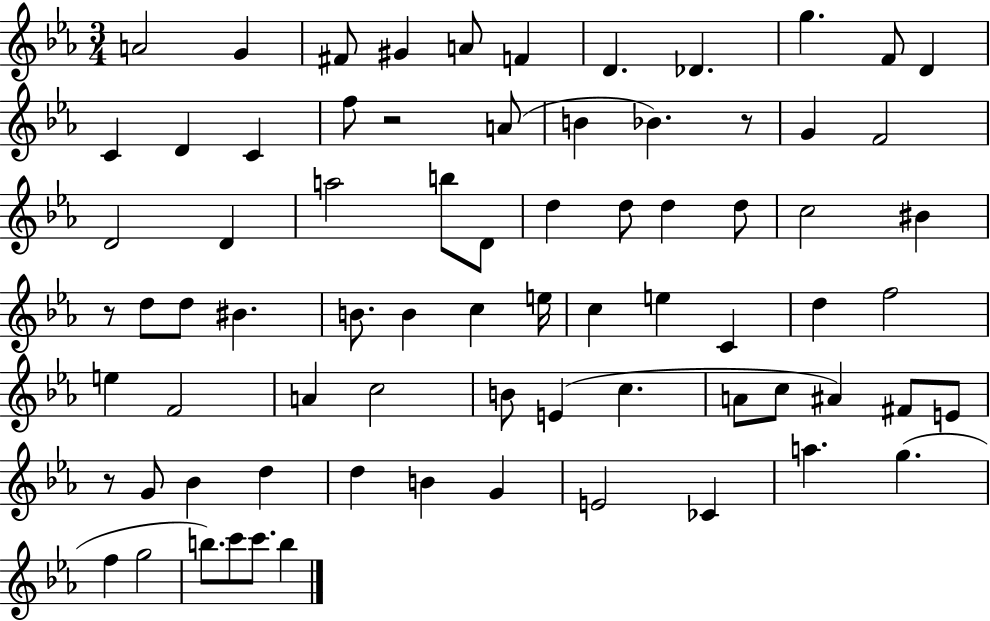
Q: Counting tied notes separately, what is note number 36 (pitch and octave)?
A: B4